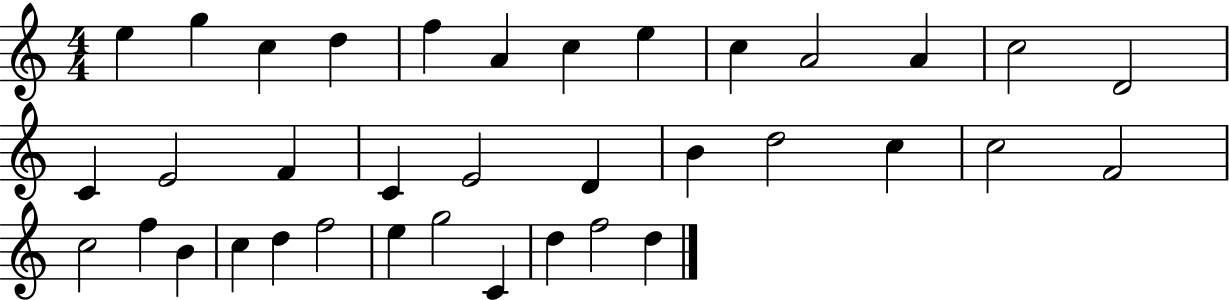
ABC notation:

X:1
T:
M:4/4
L:1/8
K:C
e2 g2 c2 d2 | f2 A2 c2 e2 | c2 A4 A2 | c4 D4 |
C2 E4 F2 | C2 E4 D2 | B2 d4 c2 | c4 F4 |
c4 f2 B2 | c2 d2 f4 | e2 g4 C2 | d2 f4 d2 |]